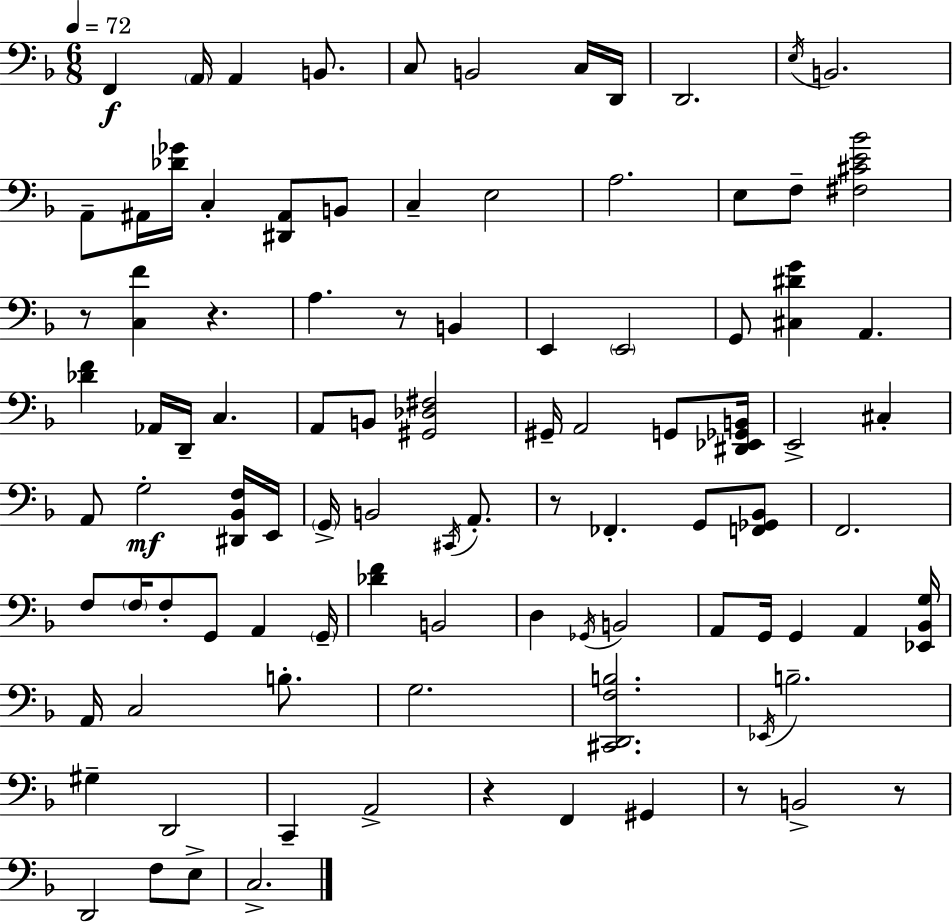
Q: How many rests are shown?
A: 7